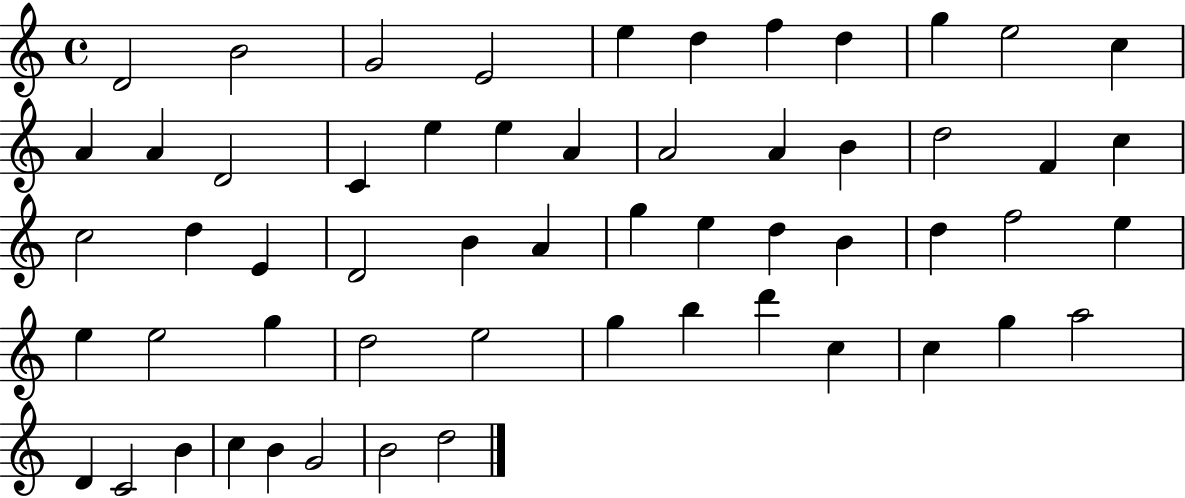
X:1
T:
M:C
L:1/8
K:C
D4 B4 | G4 E4 | e2 d2 f2 d2 | g2 e4 c2 |
A2 A2 D4 | C2 e2 e2 A2 | A4 A2 B2 | d4 F2 c2 |
c4 d2 E2 | D4 B2 A2 | g2 e2 d2 B2 | d2 f4 e2 |
e2 e4 g2 | d4 e4 | g2 b2 d'2 c2 | c2 g2 a4 |
D2 C4 B2 | c2 B2 G4 | B4 d4 |]